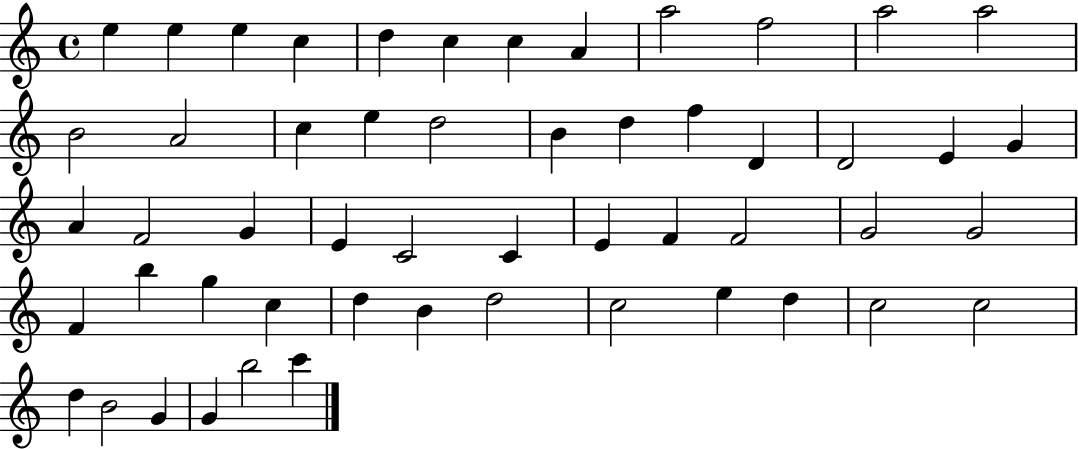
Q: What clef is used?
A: treble